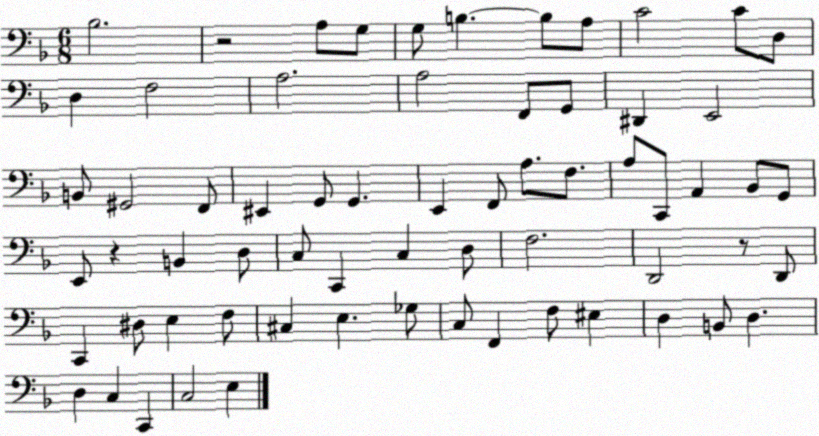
X:1
T:
M:6/8
L:1/8
K:F clef=bass
B,6 | z4 A, G, | G, =B,3- =B, A, | C4 C D, |
D,2 F,4 | A,6 | A,4 F,, G,, | ^D,,2 E,,4 |
=B,, ^G,,4 F,, | ^E,,2 G,, G,,3 | E,,2 F,, A,3/2 F,3/2 | A, C,, A,,2 B,, G,, |
E,, z2 =B,,2 D, | C, C,,2 C,2 D, | F,6 | D,,4 z D,, |
C,,2 ^D, E,2 F, | ^C,2 E,3 _G, | C, F,,2 F, ^E,2 | D,2 =B,, D,3 |
D,2 C,2 C,,2 | C,4 E,2 |]